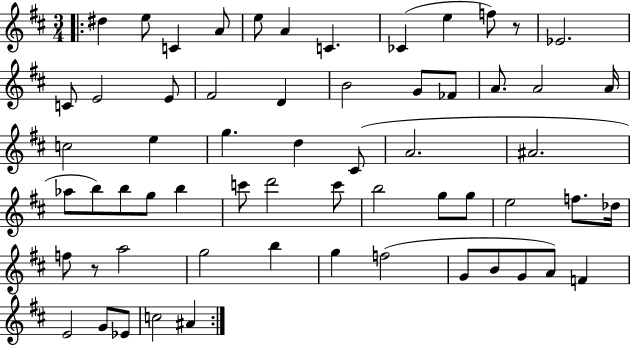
D#5/q E5/e C4/q A4/e E5/e A4/q C4/q. Cb4/q E5/q F5/e R/e Eb4/h. C4/e E4/h E4/e F#4/h D4/q B4/h G4/e Fb4/e A4/e. A4/h A4/s C5/h E5/q G5/q. D5/q C#4/e A4/h. A#4/h. Ab5/e B5/e B5/e G5/e B5/q C6/e D6/h C6/e B5/h G5/e G5/e E5/h F5/e. Db5/s F5/e R/e A5/h G5/h B5/q G5/q F5/h G4/e B4/e G4/e A4/e F4/q E4/h G4/e Eb4/e C5/h A#4/q